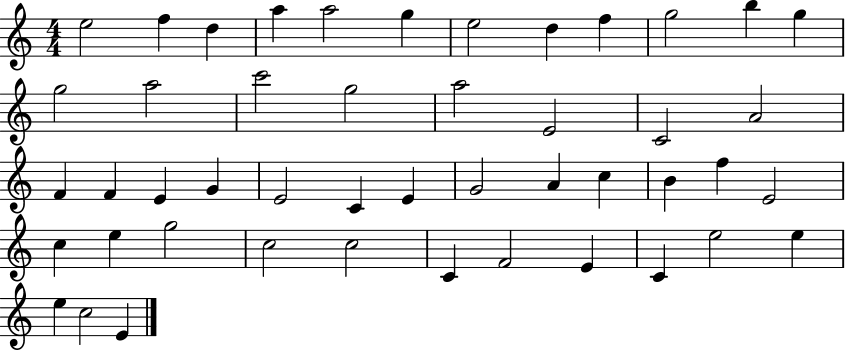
{
  \clef treble
  \numericTimeSignature
  \time 4/4
  \key c \major
  e''2 f''4 d''4 | a''4 a''2 g''4 | e''2 d''4 f''4 | g''2 b''4 g''4 | \break g''2 a''2 | c'''2 g''2 | a''2 e'2 | c'2 a'2 | \break f'4 f'4 e'4 g'4 | e'2 c'4 e'4 | g'2 a'4 c''4 | b'4 f''4 e'2 | \break c''4 e''4 g''2 | c''2 c''2 | c'4 f'2 e'4 | c'4 e''2 e''4 | \break e''4 c''2 e'4 | \bar "|."
}